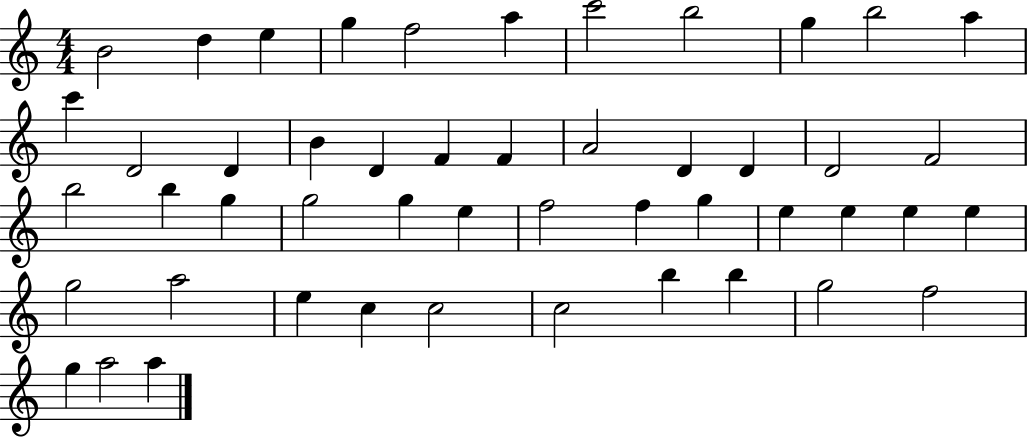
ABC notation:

X:1
T:
M:4/4
L:1/8
K:C
B4 d2 e2 | g2 f4 a2 | c'4 b4 | g2 b4 a2 |
c'2 D4 D2 | B2 D2 F2 F2 | A4 D2 D2 | D4 F4 |
b4 b2 g2 | g4 g2 e2 | f4 f2 g2 | e2 e2 e2 e2 |
g4 a4 | e2 c2 c4 | c4 b2 b2 | g4 f4 |
g2 a4 a2 |]